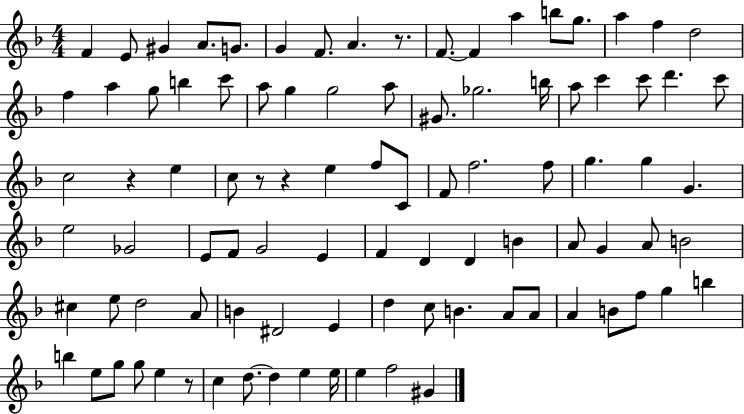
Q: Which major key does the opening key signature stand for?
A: F major